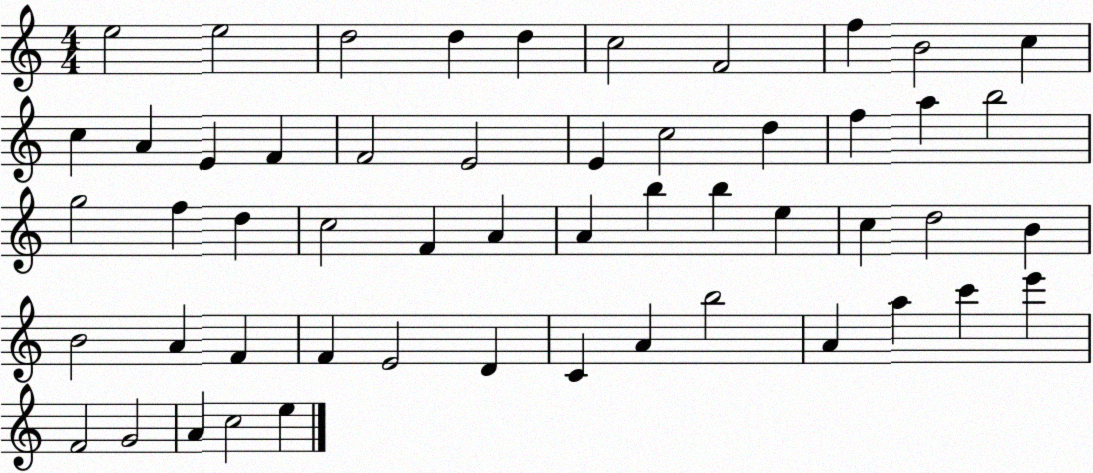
X:1
T:
M:4/4
L:1/8
K:C
e4 e4 | d4 d2 d2 | c4 F4 | f2 B4 c2 |
c2 A2 E2 F2 | F4 E4 | E2 c4 d2 | f2 a2 b4 |
g4 f2 d2 | c4 F2 A2 | A2 b2 b2 e2 | c2 d4 B2 |
B4 A2 F2 | F2 E4 D2 | C2 A2 b4 | A2 a2 c'2 e'2 |
F4 G4 | A2 c4 e2 |]